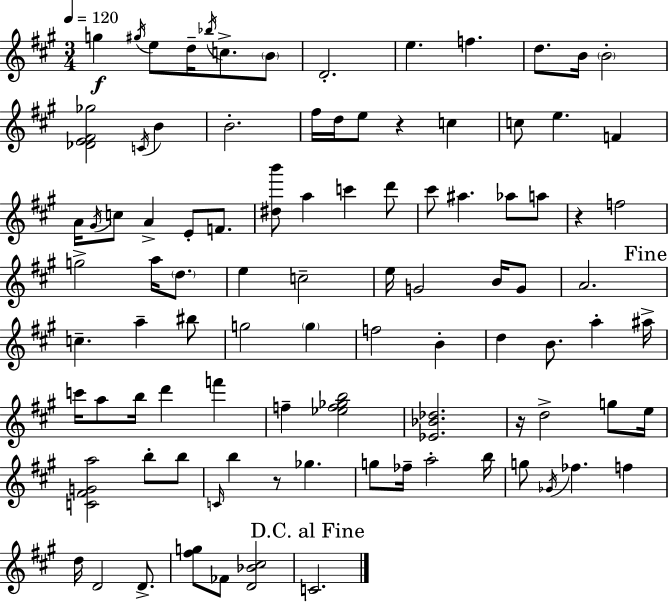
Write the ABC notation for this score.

X:1
T:
M:3/4
L:1/8
Q:1/4=120
K:A
!f!=g2 {/^g/2} e !tenuto!d/2 {/_b/2} !accent!=c3/2 =B | .D6 | e3 =f3 | d3/2 B/2 .B4 |
[_DEF_g]4 {/=C/2} B2 | .B6 | f/2 d/2 e z2 =c2 | =c e3 =F2 |
A/2 {/G/2} =c !accent!A2 .E =F3/2 | [^db'] a2 =c'2 =d' | c' ^a3 _a =a | z2 =f4 |
!accent!=g4 a/2 d3/2 | e2 !tenuto!=c4 | e/2 =G4 B/2 =G | A6 "^Fine"|
!tenuto!=c3 !tenuto!a2 ^b | =g4 =g2 | =f4 .B2 | d2 B3/2 .a2 !accent!^a/2 |
=c'/2 a b/2 d'2 =f'2 | !tenuto!=f2 [_e=f_gb]4 | [_E_B_d]6 | z/2 !accent!d4 =g e/2 |
[=CF=Ga]4 .b b | {=C/2} b2 z _g3 | =g !tenuto!_f/2 .a4 b/2 | =g {/_G/2} _f3 =f2 |
d/2 D4 !accent!D3/2 | [f=g] _F [D_Bc]4 | =C6 "^D.C. al Fine"|]